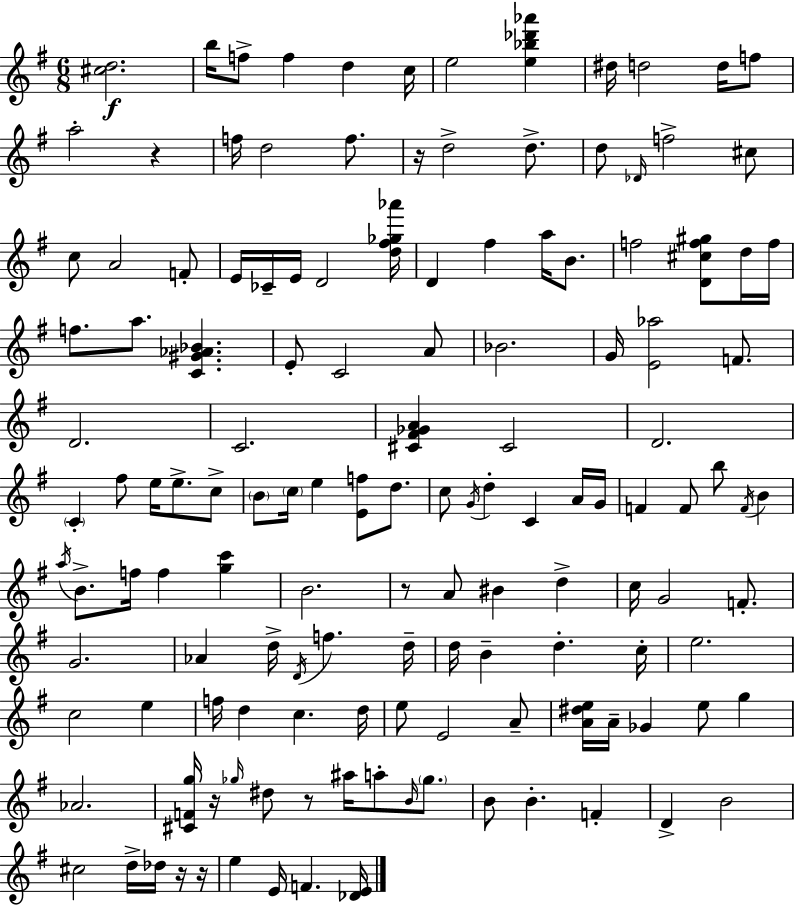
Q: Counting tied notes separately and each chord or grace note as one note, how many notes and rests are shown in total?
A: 138